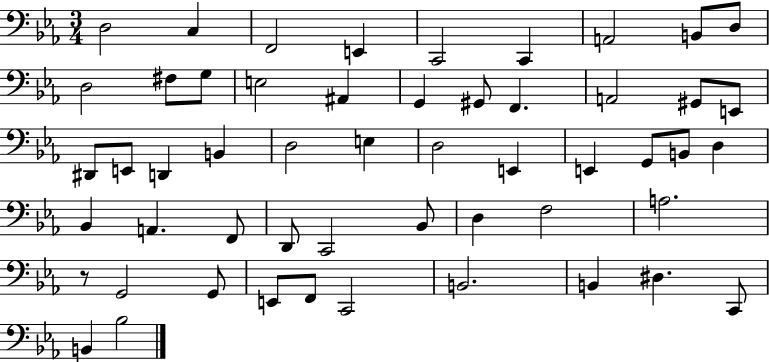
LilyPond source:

{
  \clef bass
  \numericTimeSignature
  \time 3/4
  \key ees \major
  d2 c4 | f,2 e,4 | c,2 c,4 | a,2 b,8 d8 | \break d2 fis8 g8 | e2 ais,4 | g,4 gis,8 f,4. | a,2 gis,8 e,8 | \break dis,8 e,8 d,4 b,4 | d2 e4 | d2 e,4 | e,4 g,8 b,8 d4 | \break bes,4 a,4. f,8 | d,8 c,2 bes,8 | d4 f2 | a2. | \break r8 g,2 g,8 | e,8 f,8 c,2 | b,2. | b,4 dis4. c,8 | \break b,4 bes2 | \bar "|."
}